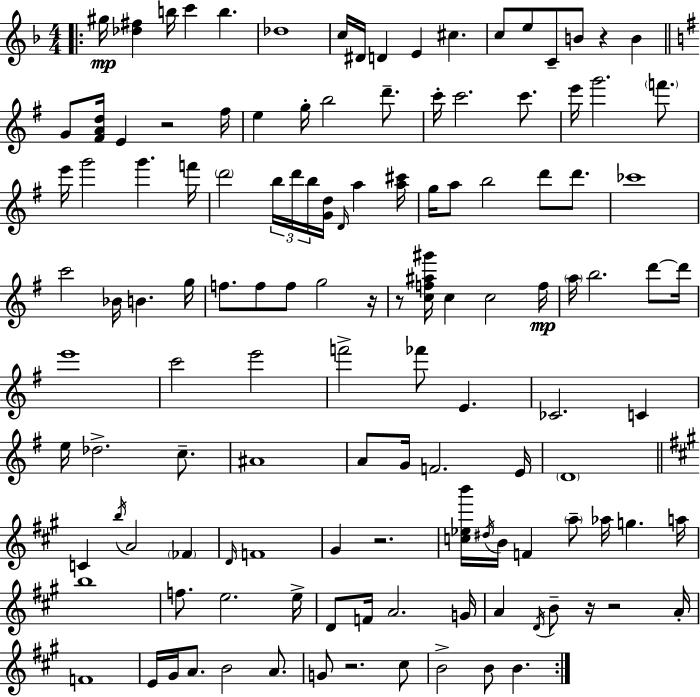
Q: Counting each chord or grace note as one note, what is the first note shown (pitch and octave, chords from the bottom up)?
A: G#5